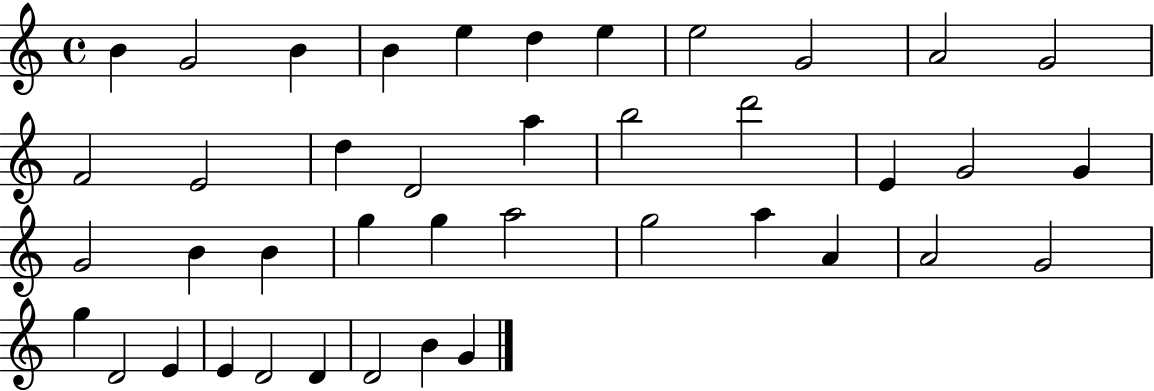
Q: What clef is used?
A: treble